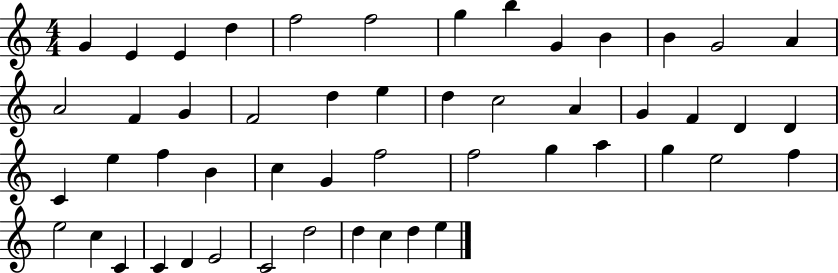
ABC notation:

X:1
T:
M:4/4
L:1/8
K:C
G2 E2 E2 d2 | f4 f4 | g2 b2 G2 B2 | B2 G4 A2 |
A4 F2 G2 | F4 d2 e2 | d2 c4 A2 | G2 F2 D2 D2 |
C2 e2 f2 B2 | c2 G2 f4 | f4 g2 a2 | g2 e4 f2 |
e4 c2 C2 | C2 D2 E4 | C4 d4 | d2 c2 d2 e2 |]